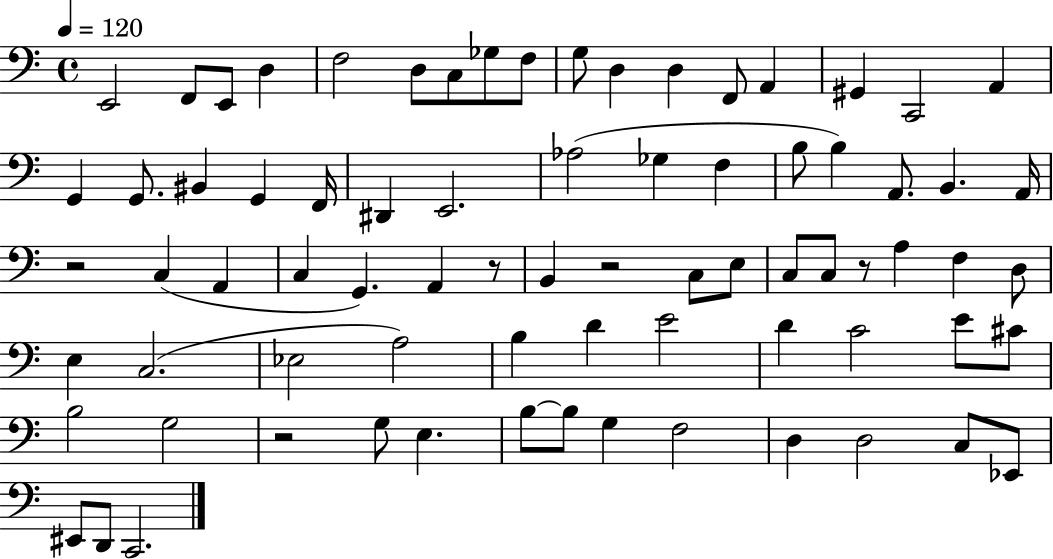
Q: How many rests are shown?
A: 5